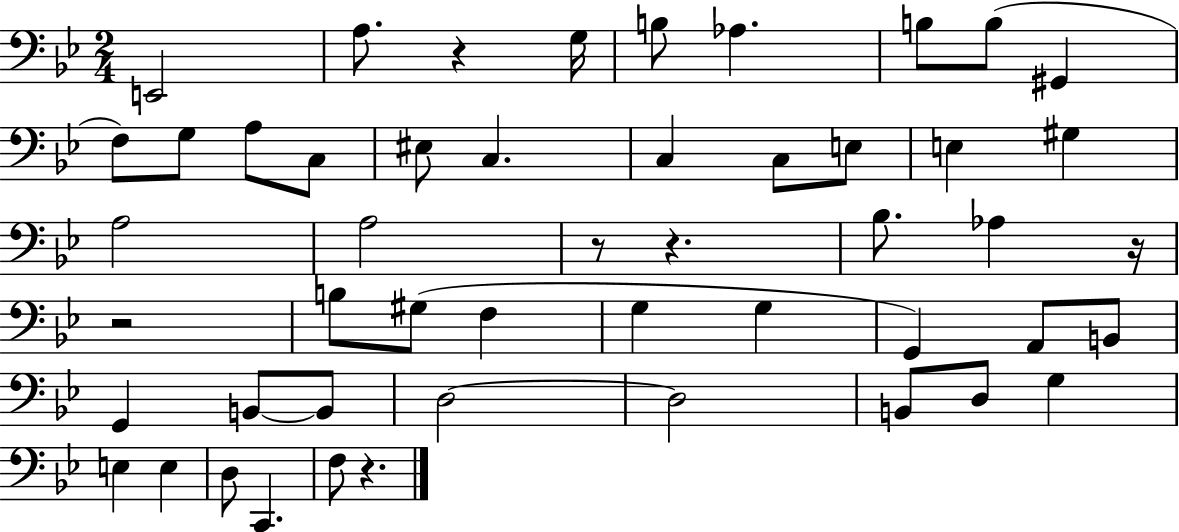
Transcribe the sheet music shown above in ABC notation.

X:1
T:
M:2/4
L:1/8
K:Bb clef=bass
=E,,4 | A,3/2 z2 G,/2 | =B, _A,3 | =B, (=B, ^G,,2 |
F,) G, A, C, | ^E, C,3 | C,2 C, =E, | =E,2 ^G,2 |
A,4 | A,4 | z z3 | B,3/2 _A,2 z/2 |
z4 | =B, (^G, F,2 | G,2 G,2 | G,,2) A,, =B,, |
G,,2 =B,,- =B,, | D,4- | D,4 | =B,, D, G,2 |
=E,2 =E,2 | D, C,,3 | F, z3 |]